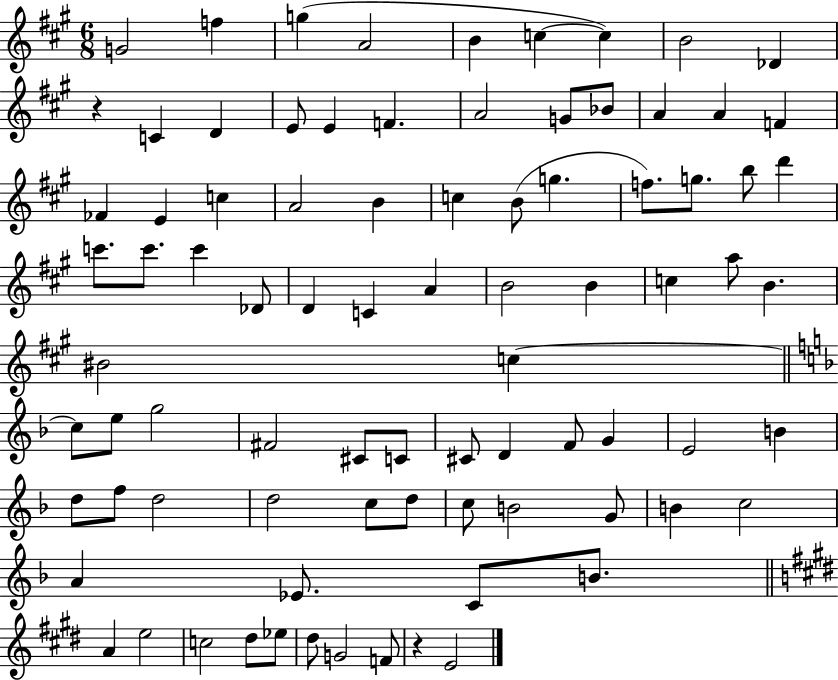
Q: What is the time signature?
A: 6/8